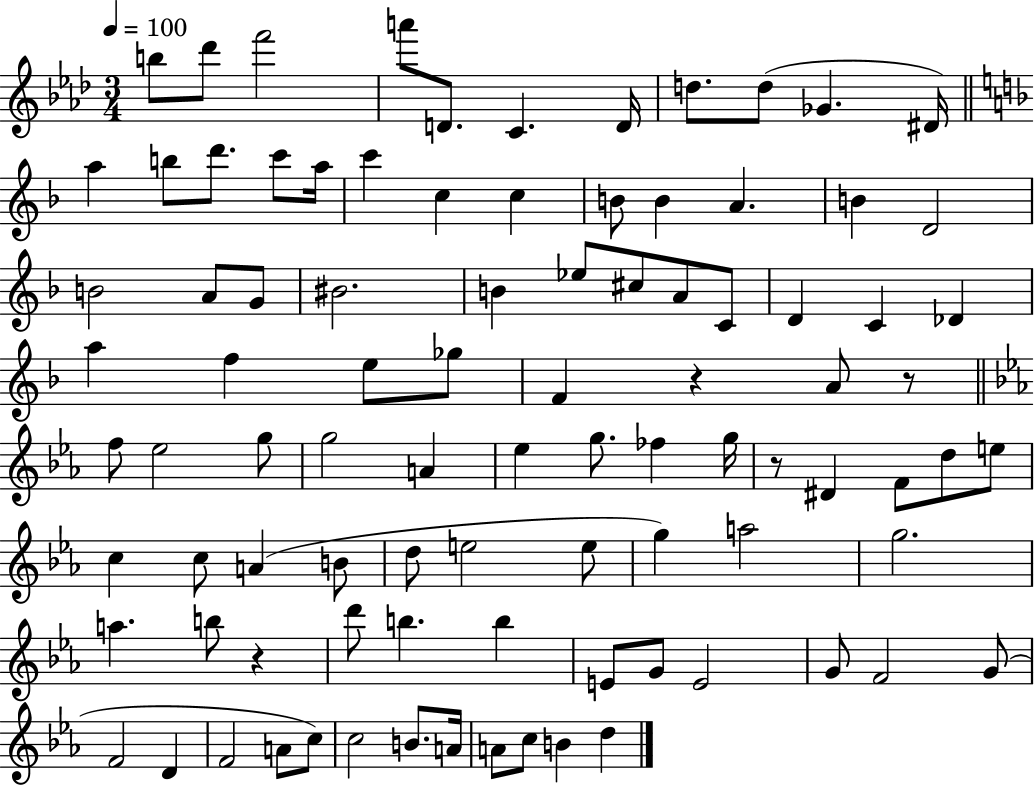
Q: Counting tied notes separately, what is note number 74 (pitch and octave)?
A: G4